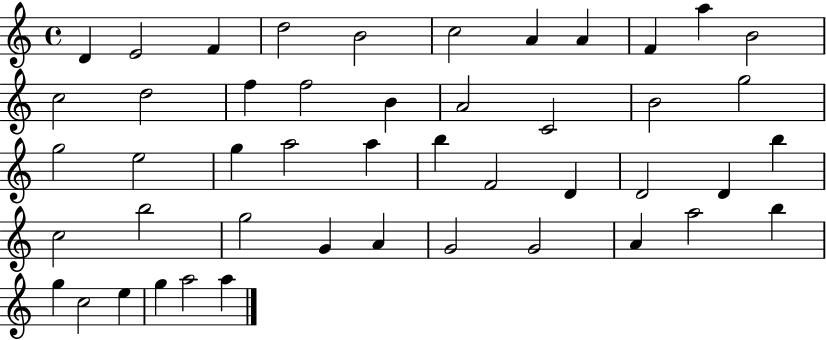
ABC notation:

X:1
T:
M:C
L:1/8
K:C
D2 E4 F2 | d4 B4 | c4 A2 A2 | F2 a2 B4 |
c4 d4 | f2 f4 B2 | A4 C4 | B4 g4 |
g4 e4 | g2 a4 a2 | b2 F4 D2 | D4 D2 b2 |
c4 b4 | g4 G2 A2 | G4 G4 | A2 a4 b2 |
g2 c4 e2 | g2 a4 a2 |]